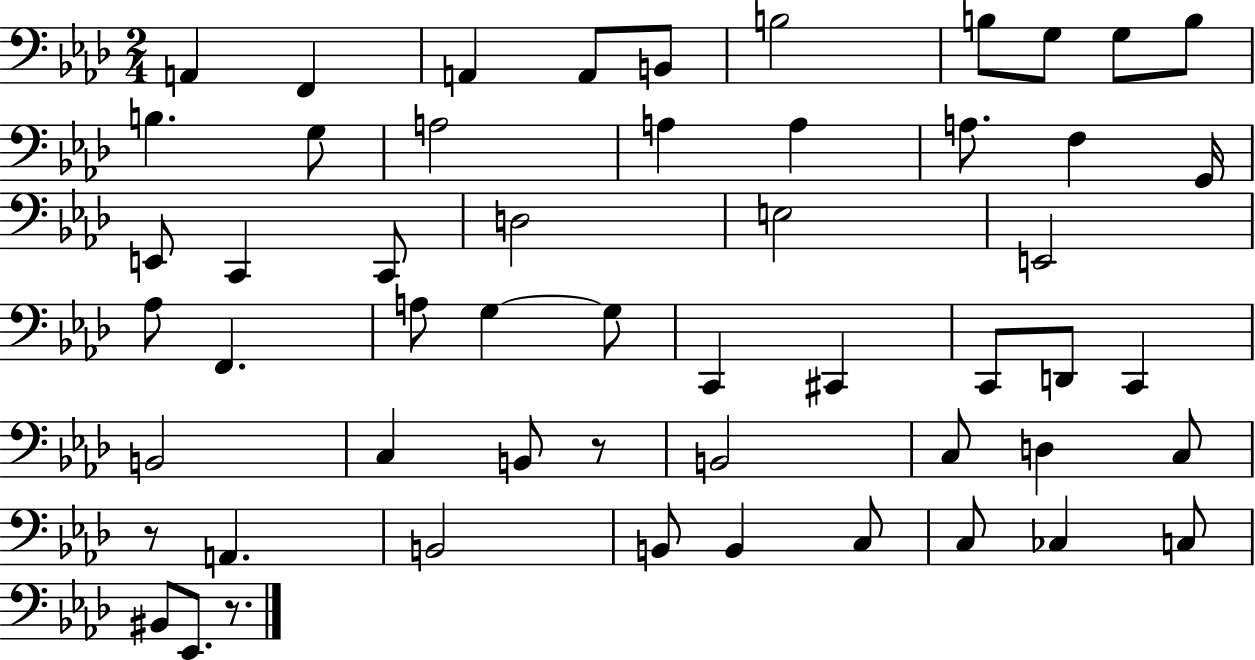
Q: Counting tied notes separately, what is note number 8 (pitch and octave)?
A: G3